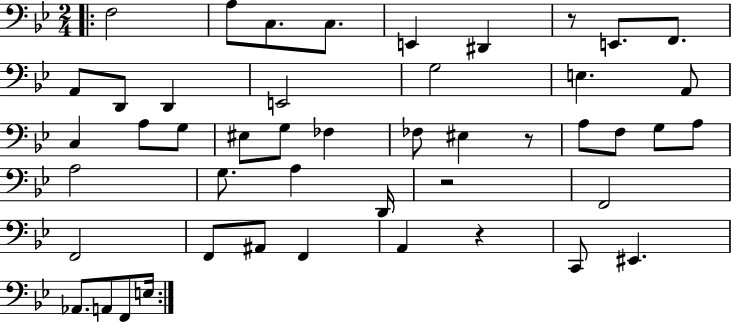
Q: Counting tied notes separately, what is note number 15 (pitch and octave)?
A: A2